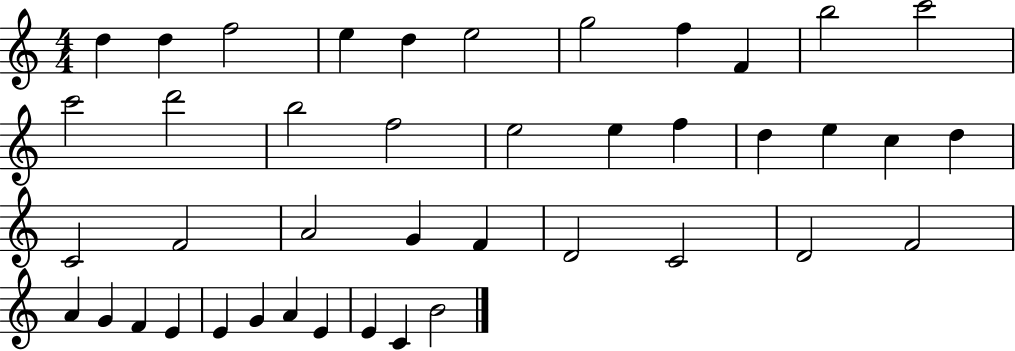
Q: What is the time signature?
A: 4/4